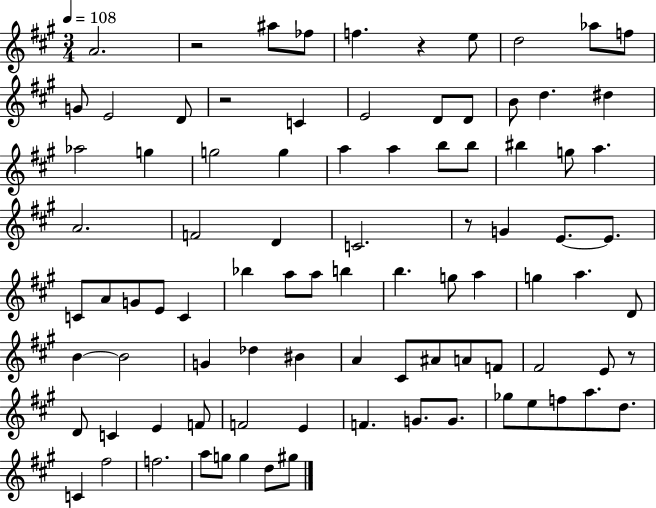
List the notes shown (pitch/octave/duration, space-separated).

A4/h. R/h A#5/e Fb5/e F5/q. R/q E5/e D5/h Ab5/e F5/e G4/e E4/h D4/e R/h C4/q E4/h D4/e D4/e B4/e D5/q. D#5/q Ab5/h G5/q G5/h G5/q A5/q A5/q B5/e B5/e B#5/q G5/e A5/q. A4/h. F4/h D4/q C4/h. R/e G4/q E4/e. E4/e. C4/e A4/e G4/e E4/e C4/q Bb5/q A5/e A5/e B5/q B5/q. G5/e A5/q G5/q A5/q. D4/e B4/q B4/h G4/q Db5/q B#4/q A4/q C#4/e A#4/e A4/e F4/e F#4/h E4/e R/e D4/e C4/q E4/q F4/e F4/h E4/q F4/q. G4/e. G4/e. Gb5/e E5/e F5/e A5/e. D5/e. C4/q F#5/h F5/h. A5/e G5/e G5/q D5/e G#5/e